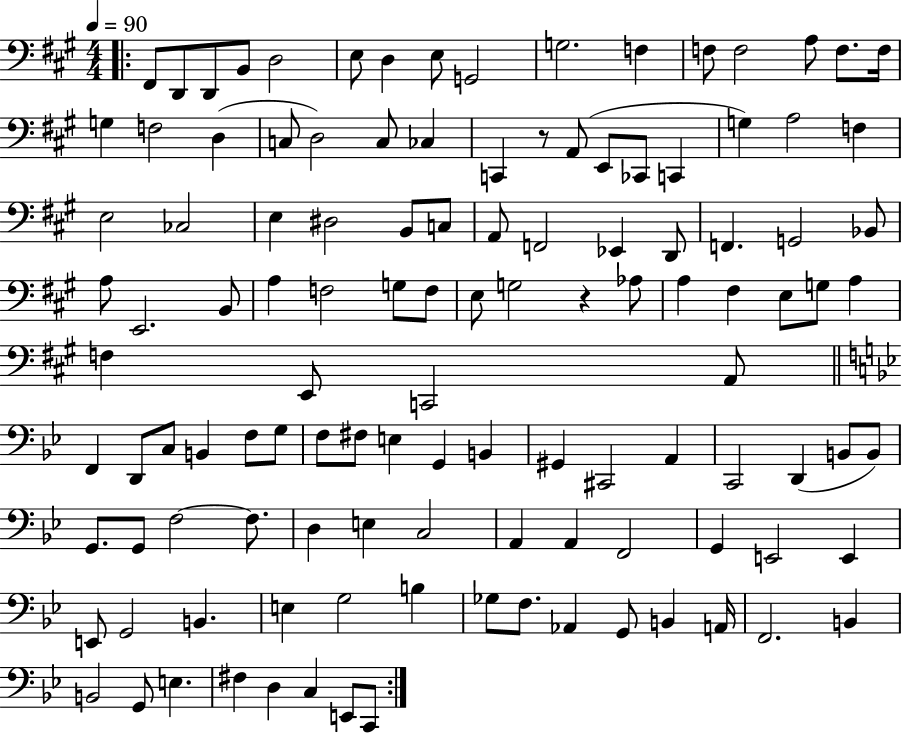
F#2/e D2/e D2/e B2/e D3/h E3/e D3/q E3/e G2/h G3/h. F3/q F3/e F3/h A3/e F3/e. F3/s G3/q F3/h D3/q C3/e D3/h C3/e Cb3/q C2/q R/e A2/e E2/e Cb2/e C2/q G3/q A3/h F3/q E3/h Cb3/h E3/q D#3/h B2/e C3/e A2/e F2/h Eb2/q D2/e F2/q. G2/h Bb2/e A3/e E2/h. B2/e A3/q F3/h G3/e F3/e E3/e G3/h R/q Ab3/e A3/q F#3/q E3/e G3/e A3/q F3/q E2/e C2/h A2/e F2/q D2/e C3/e B2/q F3/e G3/e F3/e F#3/e E3/q G2/q B2/q G#2/q C#2/h A2/q C2/h D2/q B2/e B2/e G2/e. G2/e F3/h F3/e. D3/q E3/q C3/h A2/q A2/q F2/h G2/q E2/h E2/q E2/e G2/h B2/q. E3/q G3/h B3/q Gb3/e F3/e. Ab2/q G2/e B2/q A2/s F2/h. B2/q B2/h G2/e E3/q. F#3/q D3/q C3/q E2/e C2/e